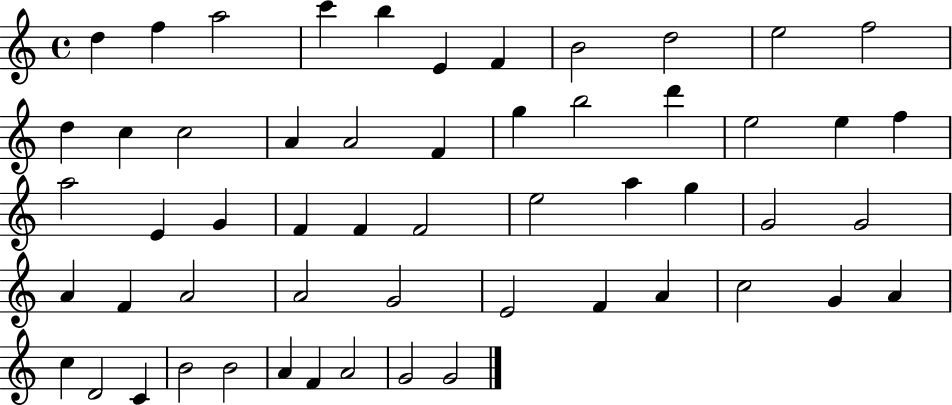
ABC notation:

X:1
T:
M:C
L:1/8
K:C
d2 f2 a4 | c'2 b2 E2 F2 | B4 d4 | e4 f4 |
d2 c2 c4 | A2 A4 F2 | g2 b4 d'2 | e4 e2 f2 |
a4 E2 G2 | F2 F2 F4 | e4 a2 g2 | G4 G4 |
A2 F2 A4 | A4 G4 | E4 F2 A2 | c4 G2 A2 |
c2 D4 C2 | B4 B4 | A2 F2 A4 | G4 G4 |]